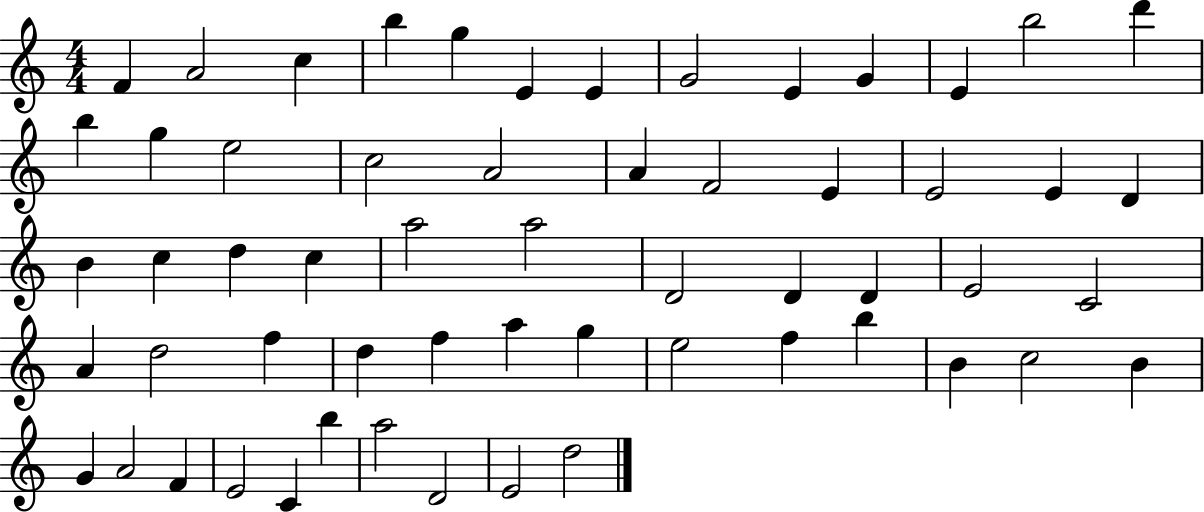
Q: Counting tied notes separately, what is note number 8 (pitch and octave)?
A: G4